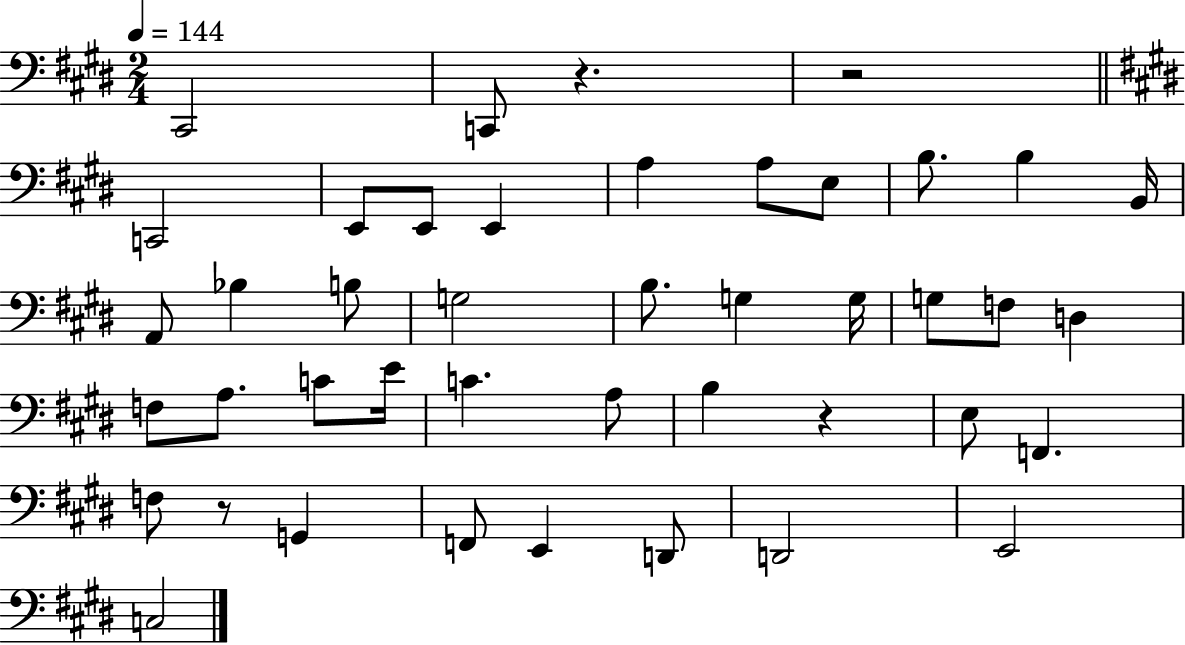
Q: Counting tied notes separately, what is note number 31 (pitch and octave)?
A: F2